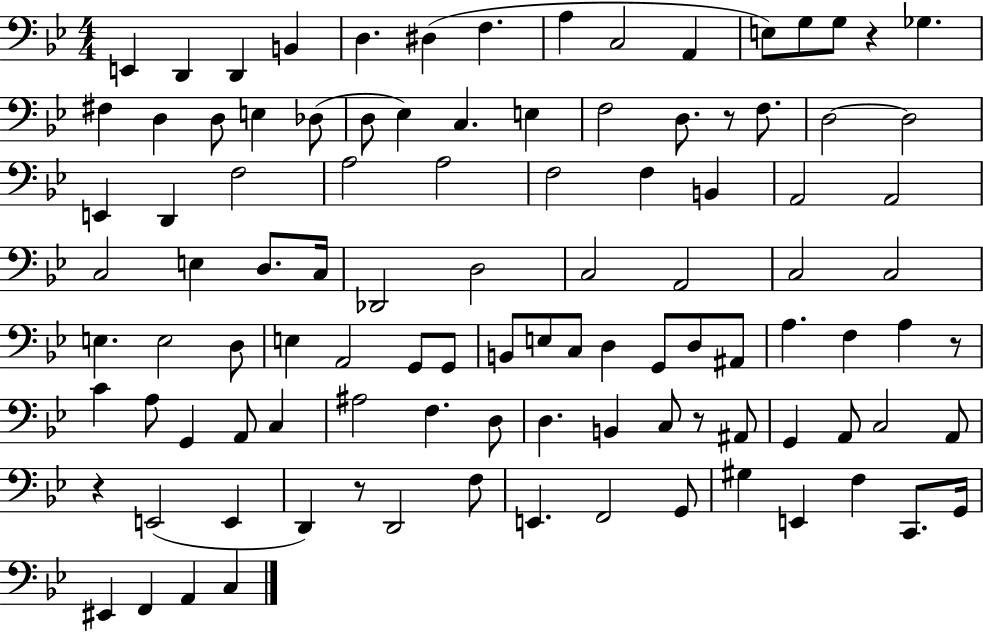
E2/q D2/q D2/q B2/q D3/q. D#3/q F3/q. A3/q C3/h A2/q E3/e G3/e G3/e R/q Gb3/q. F#3/q D3/q D3/e E3/q Db3/e D3/e Eb3/q C3/q. E3/q F3/h D3/e. R/e F3/e. D3/h D3/h E2/q D2/q F3/h A3/h A3/h F3/h F3/q B2/q A2/h A2/h C3/h E3/q D3/e. C3/s Db2/h D3/h C3/h A2/h C3/h C3/h E3/q. E3/h D3/e E3/q A2/h G2/e G2/e B2/e E3/e C3/e D3/q G2/e D3/e A#2/e A3/q. F3/q A3/q R/e C4/q A3/e G2/q A2/e C3/q A#3/h F3/q. D3/e D3/q. B2/q C3/e R/e A#2/e G2/q A2/e C3/h A2/e R/q E2/h E2/q D2/q R/e D2/h F3/e E2/q. F2/h G2/e G#3/q E2/q F3/q C2/e. G2/s E#2/q F2/q A2/q C3/q